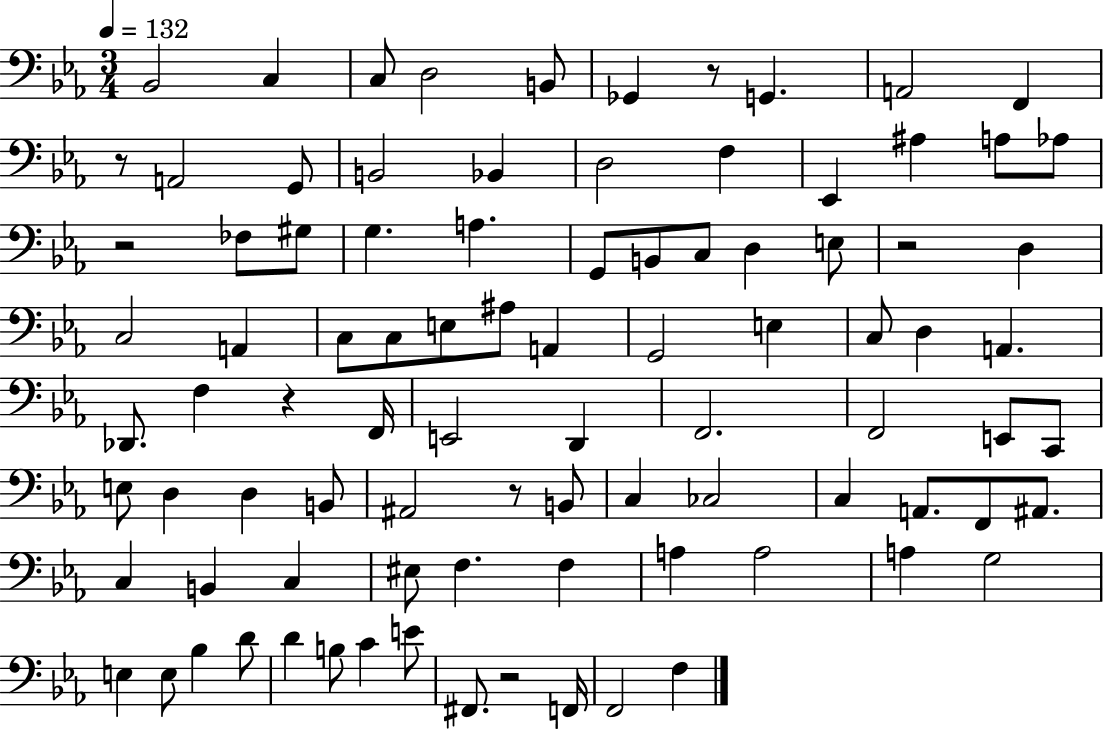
Bb2/h C3/q C3/e D3/h B2/e Gb2/q R/e G2/q. A2/h F2/q R/e A2/h G2/e B2/h Bb2/q D3/h F3/q Eb2/q A#3/q A3/e Ab3/e R/h Fb3/e G#3/e G3/q. A3/q. G2/e B2/e C3/e D3/q E3/e R/h D3/q C3/h A2/q C3/e C3/e E3/e A#3/e A2/q G2/h E3/q C3/e D3/q A2/q. Db2/e. F3/q R/q F2/s E2/h D2/q F2/h. F2/h E2/e C2/e E3/e D3/q D3/q B2/e A#2/h R/e B2/e C3/q Cb3/h C3/q A2/e. F2/e A#2/e. C3/q B2/q C3/q E#3/e F3/q. F3/q A3/q A3/h A3/q G3/h E3/q E3/e Bb3/q D4/e D4/q B3/e C4/q E4/e F#2/e. R/h F2/s F2/h F3/q